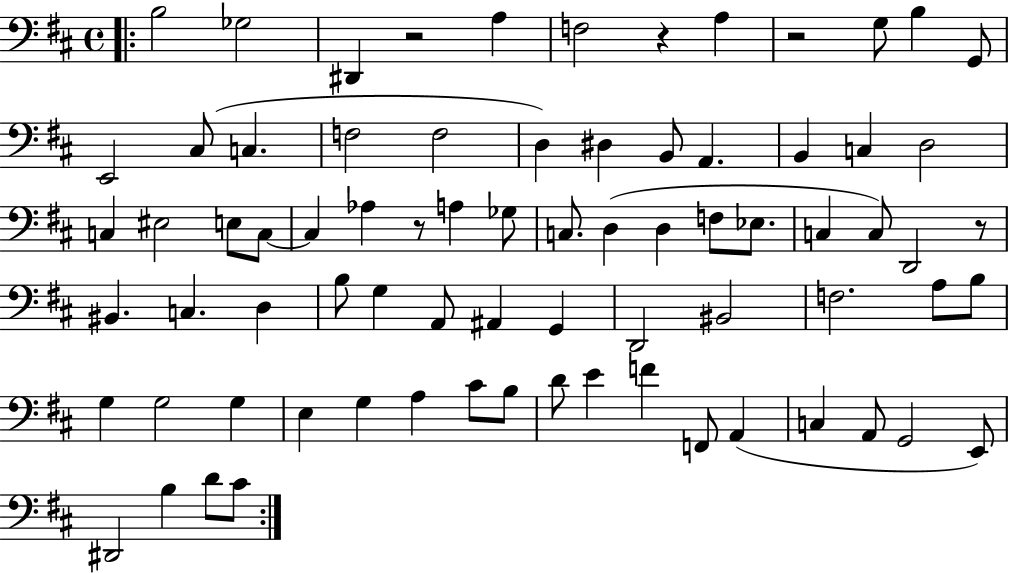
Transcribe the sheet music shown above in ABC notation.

X:1
T:
M:C
L:1/8
K:D clef=bass
|: B,4 _G,4 | ^D,,2 z4 A,2 | =F,4 z2 A,2 | z4 G, B,2 G,, |
E,,4 (C, =C,3 | =F,4 =F,4 | D,2) ^D,2 B,, A,,3 | B,,2 =C,2 D,4 |
=C,2 ^E,4 =E, =C,- | =C,2 _A,2 z =A,2 _G, | =C,3/2 (D,2 D,2 =F, _E,3/2 | =C,2 =C,) D,,4 z |
^B,,3 =C,3 D,2 | B, G,2 A,, ^A,,2 G,,2 | D,,4 ^B,,4 | =F,6 A, B, |
G,2 G,4 G,2 | E,2 G,2 A,2 C B, | D E2 =F2 =F,, (A,,2 | =C,2 A,, G,,4 E,,) |
^D,,4 B,2 =D C :|